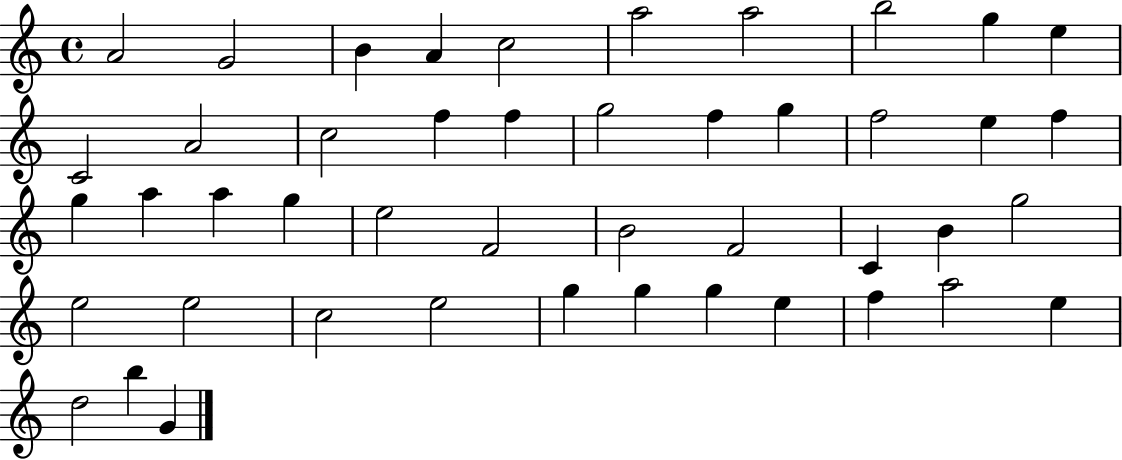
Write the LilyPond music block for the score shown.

{
  \clef treble
  \time 4/4
  \defaultTimeSignature
  \key c \major
  a'2 g'2 | b'4 a'4 c''2 | a''2 a''2 | b''2 g''4 e''4 | \break c'2 a'2 | c''2 f''4 f''4 | g''2 f''4 g''4 | f''2 e''4 f''4 | \break g''4 a''4 a''4 g''4 | e''2 f'2 | b'2 f'2 | c'4 b'4 g''2 | \break e''2 e''2 | c''2 e''2 | g''4 g''4 g''4 e''4 | f''4 a''2 e''4 | \break d''2 b''4 g'4 | \bar "|."
}